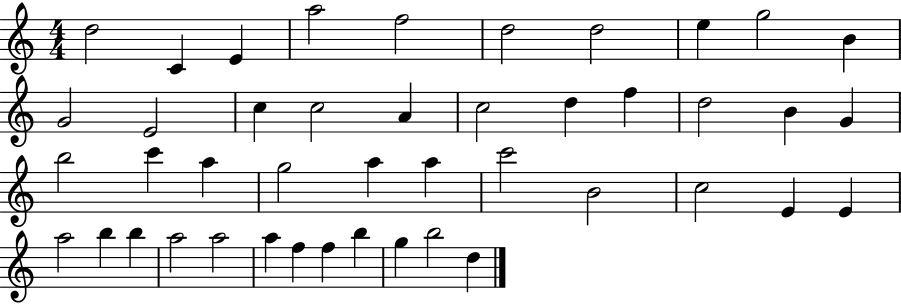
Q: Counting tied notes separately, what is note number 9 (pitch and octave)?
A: G5